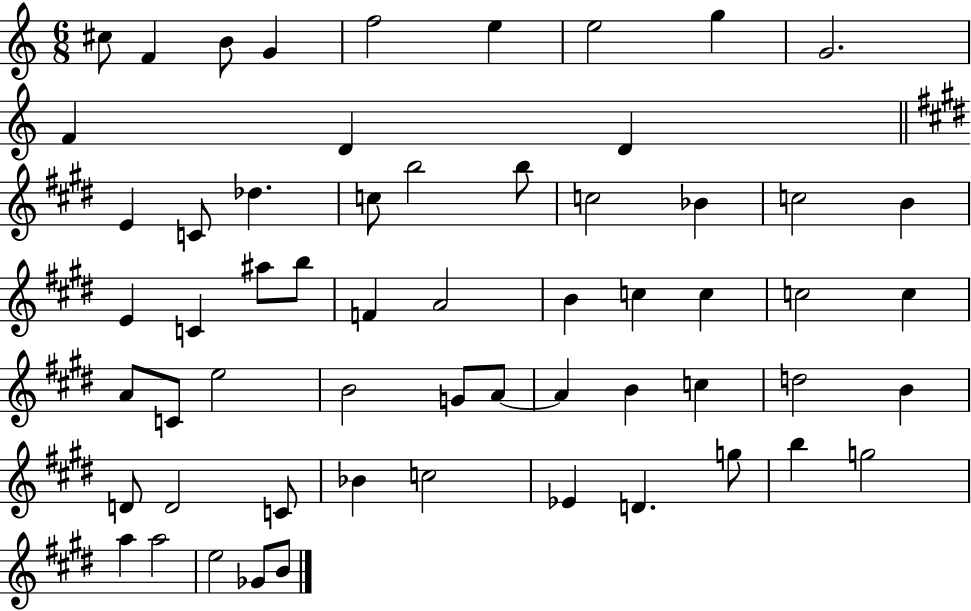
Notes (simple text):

C#5/e F4/q B4/e G4/q F5/h E5/q E5/h G5/q G4/h. F4/q D4/q D4/q E4/q C4/e Db5/q. C5/e B5/h B5/e C5/h Bb4/q C5/h B4/q E4/q C4/q A#5/e B5/e F4/q A4/h B4/q C5/q C5/q C5/h C5/q A4/e C4/e E5/h B4/h G4/e A4/e A4/q B4/q C5/q D5/h B4/q D4/e D4/h C4/e Bb4/q C5/h Eb4/q D4/q. G5/e B5/q G5/h A5/q A5/h E5/h Gb4/e B4/e